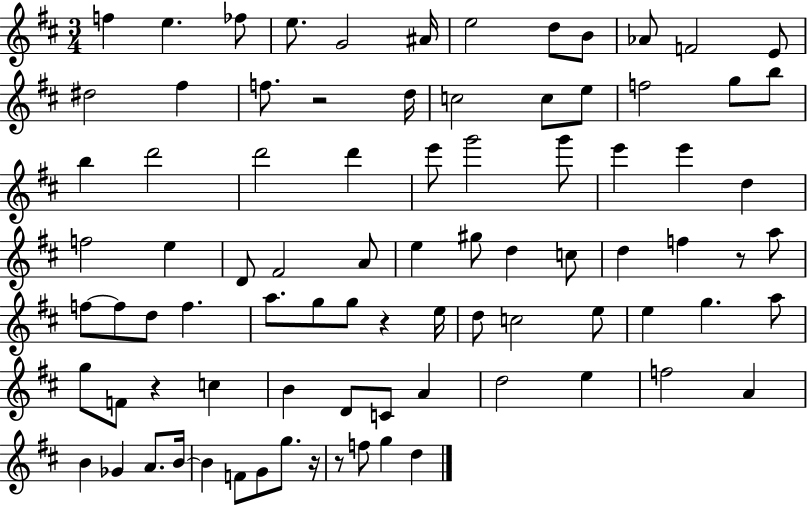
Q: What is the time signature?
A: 3/4